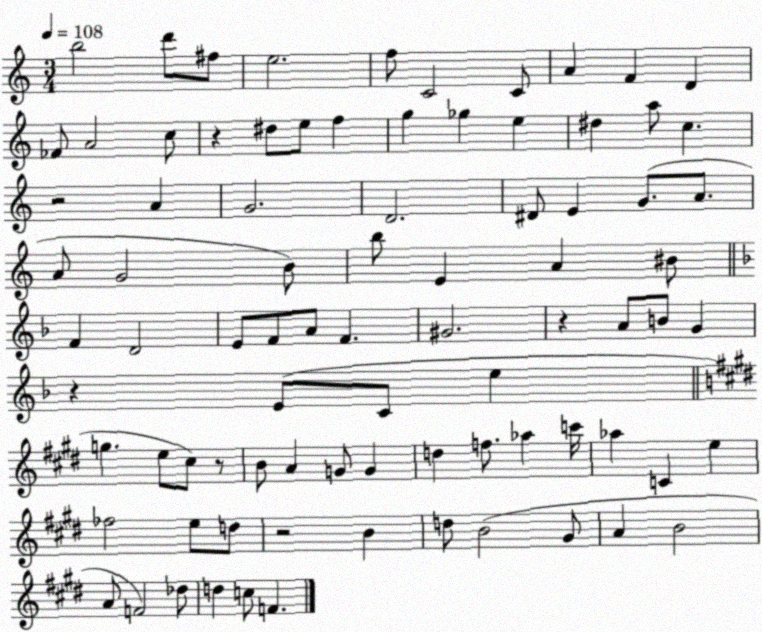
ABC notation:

X:1
T:
M:3/4
L:1/8
Q:1/4=108
K:C
b4 d' ^f | e6 | f C4 C | A2 F2 D2 |
_F A4 c | z2 ^d e f2 | g2 _g2 e2 | ^d2 a c3 |
z4 A2 | G6 | D6 | ^D E2 (G3/2 A3/2 |
A G4 B) | b E2 A2 ^B ||
K:F
F2 D4 | E F A F3 | ^G6 | z2 A =B G2 |
z2 (E C e2 ||
K:E
=g3 e c) z | B A2 =G =G2 | =d2 =f3/2 _a2 =c'/2 | _a2 =C2 e2 |
_f4 e =d | z4 B2 | =d (B4 G | A2 B4 |
A =F4) _d | =d2 =c =F3 |]